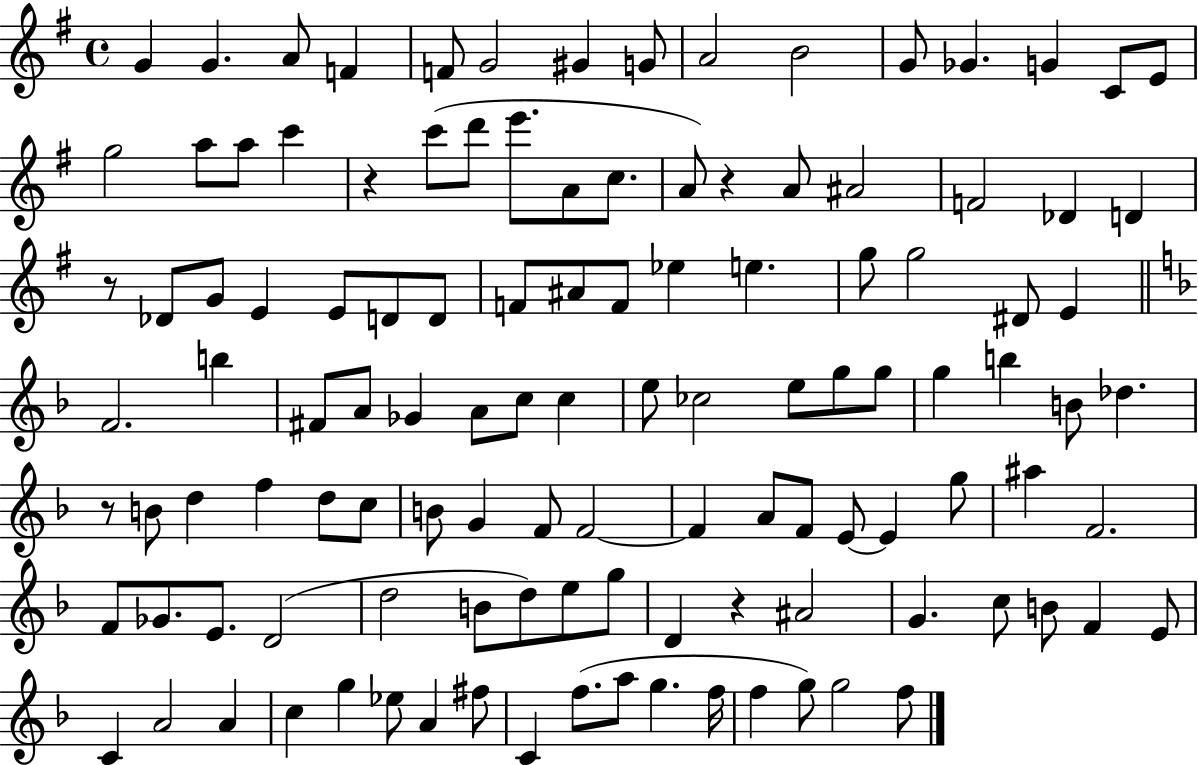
X:1
T:
M:C
L:1/8
K:G
G2 G3 A =F2 | =F G4 ^G2 =G | A4 B4 | G _G3 =G2 C E |
g4 a a c'2 | z2 (c' d' e'3/2 A c3/2 | A) z2 A ^A4 | =F4 _D2 =D2 |
z _D G E2 E =D =D | =F ^A =F _e2 =e3 | g g4 ^D E2 ||
K:Dm
F6 =b2 | ^F A _G2 A c c2 | e _c4 e g g | g2 =b2 =B _d3 |
z =B d2 f2 d c | =B G2 F F4- | F2 A F E- E2 g | ^a2 F6 |
F _G3/2 E3/2 (D4 | d4 =B d) e g | D2 z2 ^A4 | G3 c =B F2 E |
C2 A4 A2 | c2 g2 _e A2 ^f | C2 (f3/2 a g3 f/2 | f2 g) g4 f |]